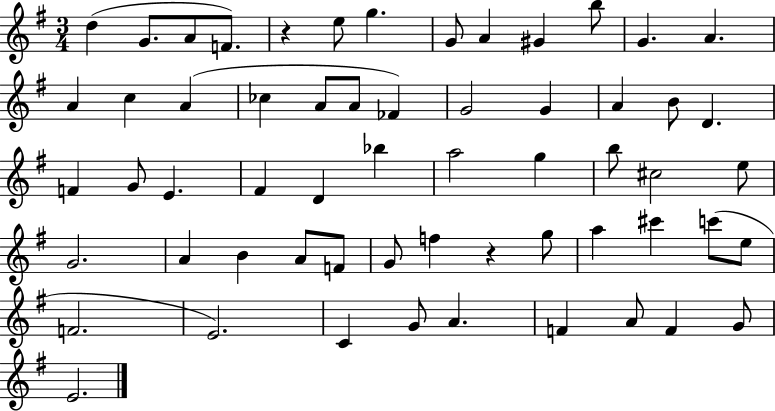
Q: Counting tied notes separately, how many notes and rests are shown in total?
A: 59